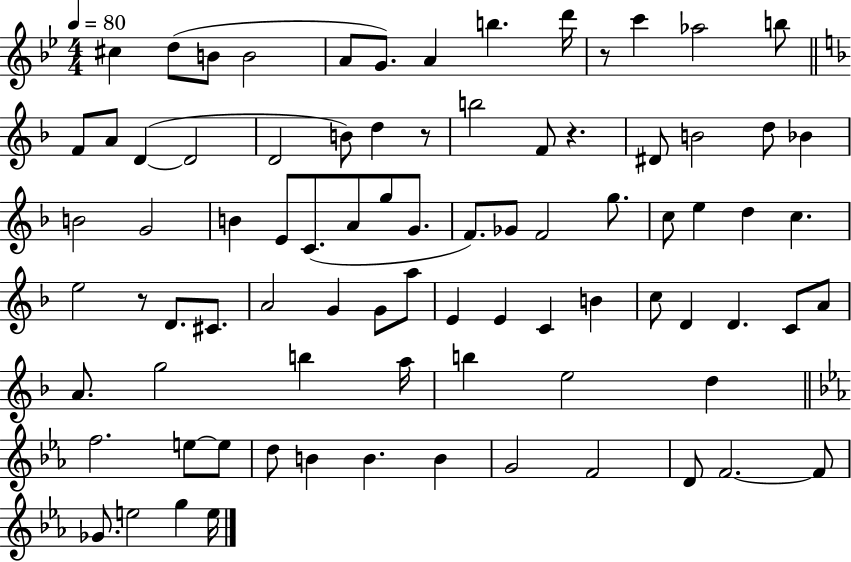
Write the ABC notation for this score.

X:1
T:
M:4/4
L:1/8
Q:1/4=80
K:Bb
^c2 (d =B =B4 | A G3/2) A2 =b3 d'/2 | z c'2 _a4 =b ||
K:Dm
F A (D2- D4 | D4 =B) d2 z | =b4 F z3 | ^D =B4 =d _B2 |
=B4 G4 | =B2 E (C3/2 A g G3/2 | F3/2) _G F4 =g3/2 | c e2 d2 c3 |
e4 z D3/2 ^C3/2 | A4 G2 G a | E2 E2 C2 =B2 | c D2 D3 C A |
A3/2 g4 =b2 a/2 | =b2 e4 d2 ||
K:Cm
f6 =e- =e | d =B2 =B3 =B2 | G4 F4 | D F6- F |
_G3/2 =e4 =g2 =e/2 |]